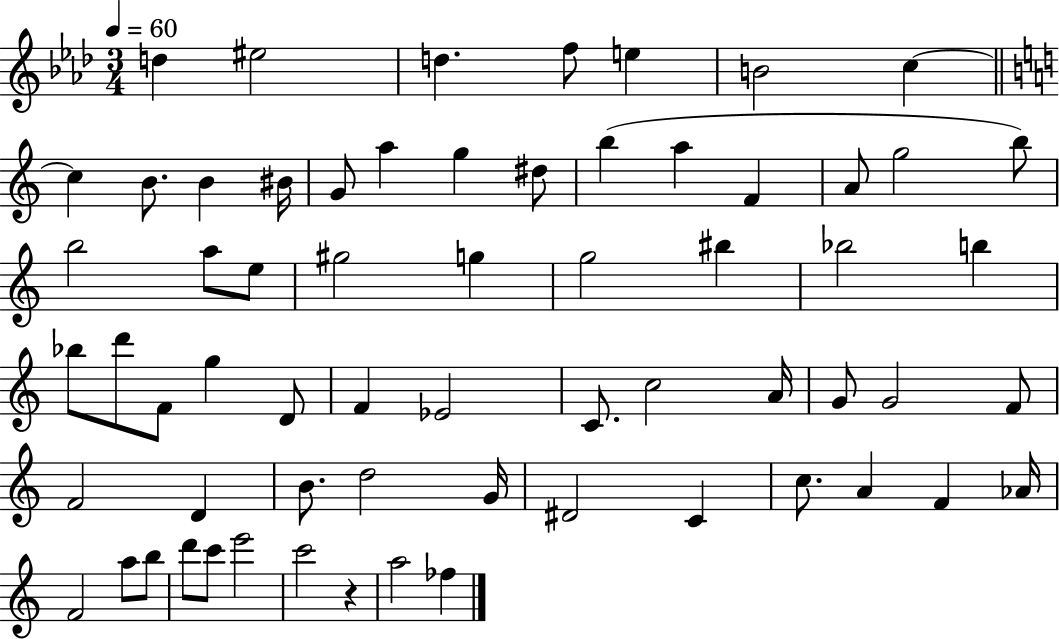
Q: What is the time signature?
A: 3/4